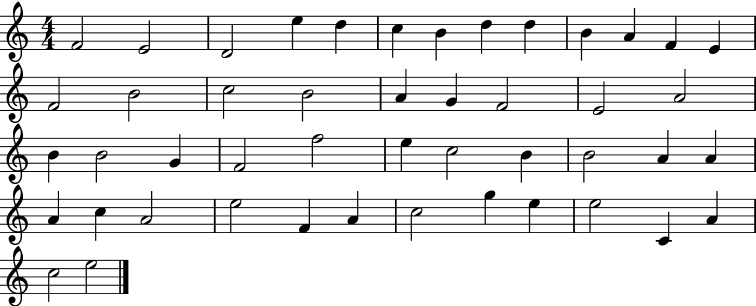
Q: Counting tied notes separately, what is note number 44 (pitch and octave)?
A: C4